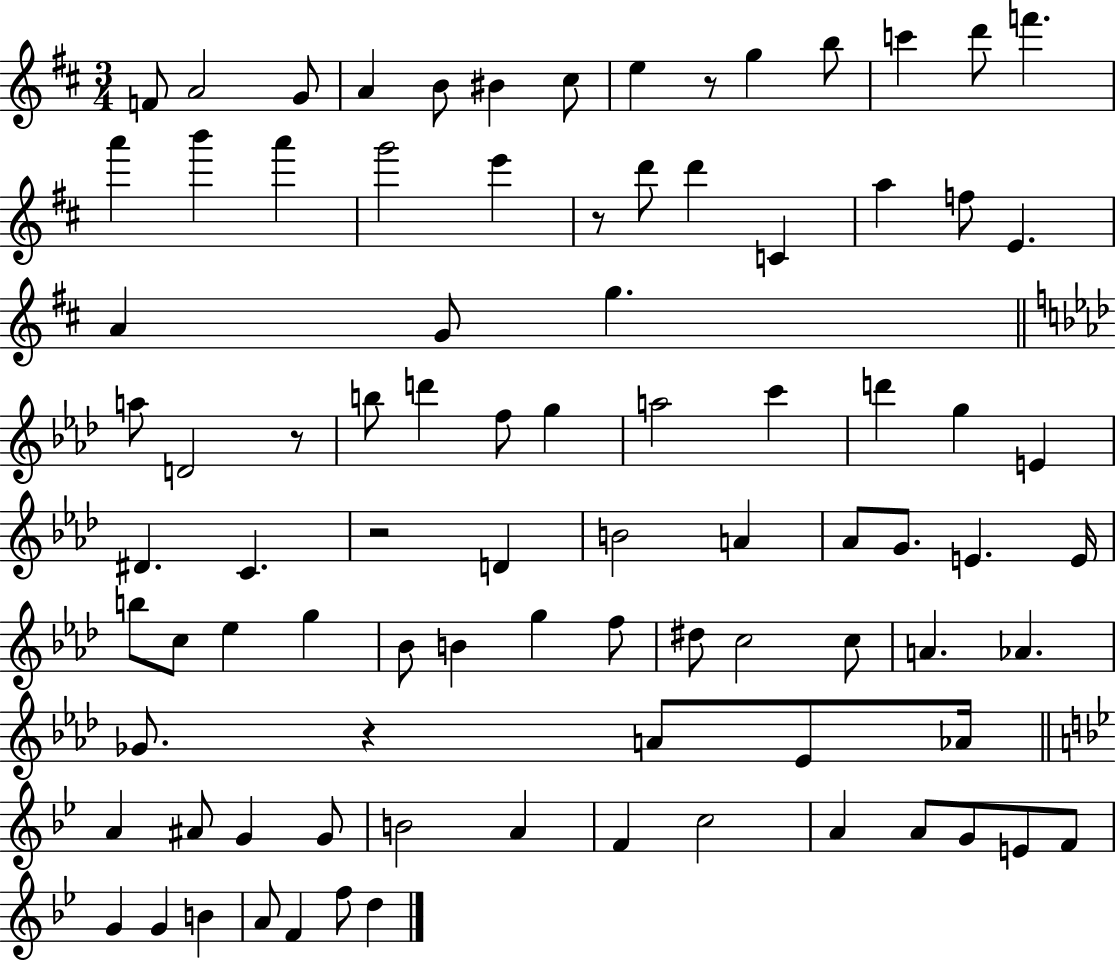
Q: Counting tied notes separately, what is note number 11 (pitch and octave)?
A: C6